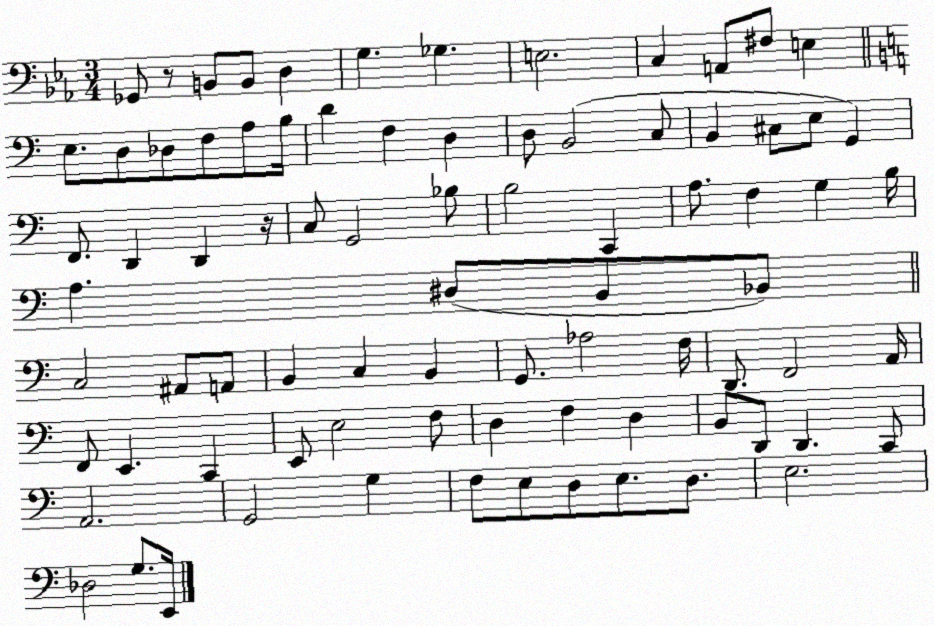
X:1
T:
M:3/4
L:1/8
K:Eb clef=bass
_G,, z =B,, =B,, D,2 | G,3 _G,3 | =E,6 | C,2 =A,, ^F, =E,2 ||
K:Am clef=bass
E,3/2 D, _D, F, A, B,/2 | D2 F,2 D,2 | D, (B,,4 C, | B,,2 ^C, E, G,,2) |
F,,3/2 D,,2 D,,2 z/2 | C, G,,4 _B, | B,4 C,,2 | A,3/2 F,2 G,2 B,/2 |
A,3 (^D, B,, _B,,) ||
K:Am clef=bass
C,4 ^A,, =A,, | B,,2 C,2 B,,2 | G,,3/2 _A,4 F,/2 | D,,3/2 F,,4 A,,/2 |
F,, E,,3 C,,2 | E,, E,4 F, | D,2 F,2 D,2 | B,, D,, D,,3 C,, |
A,,6 | G,,4 G,2 | F, E, D, E,3/2 D,3/2 | E,6 |
_D,4 G,3/2 E,,/2 |]